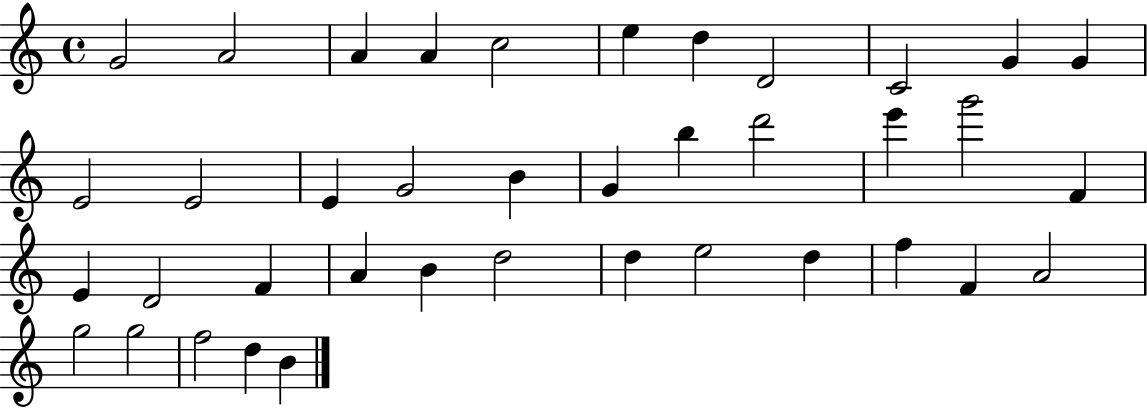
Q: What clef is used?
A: treble